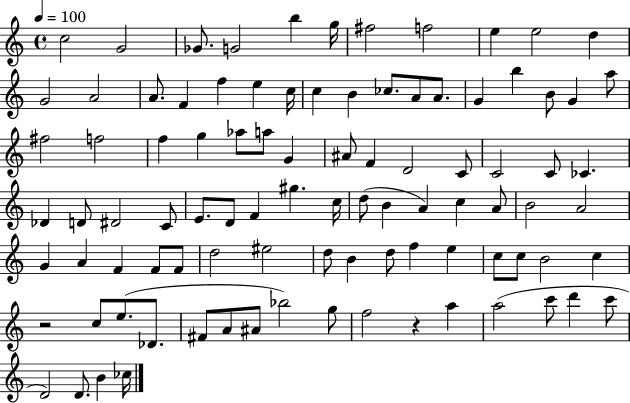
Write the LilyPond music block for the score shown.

{
  \clef treble
  \time 4/4
  \defaultTimeSignature
  \key c \major
  \tempo 4 = 100
  c''2 g'2 | ges'8. g'2 b''4 g''16 | fis''2 f''2 | e''4 e''2 d''4 | \break g'2 a'2 | a'8. f'4 f''4 e''4 c''16 | c''4 b'4 ces''8. a'8 a'8. | g'4 b''4 b'8 g'4 a''8 | \break fis''2 f''2 | f''4 g''4 aes''8 a''8 g'4 | ais'8 f'4 d'2 c'8 | c'2 c'8 ces'4. | \break des'4 d'8 dis'2 c'8 | e'8. d'8 f'4 gis''4. c''16 | d''8( b'4 a'4) c''4 a'8 | b'2 a'2 | \break g'4 a'4 f'4 f'8 f'8 | d''2 eis''2 | d''8 b'4 d''8 f''4 e''4 | c''8 c''8 b'2 c''4 | \break r2 c''8 e''8.( des'8. | fis'8 a'8 ais'8 bes''2) g''8 | f''2 r4 a''4 | a''2( c'''8 d'''4 c'''8 | \break d'2) d'8. b'4 ces''16 | \bar "|."
}